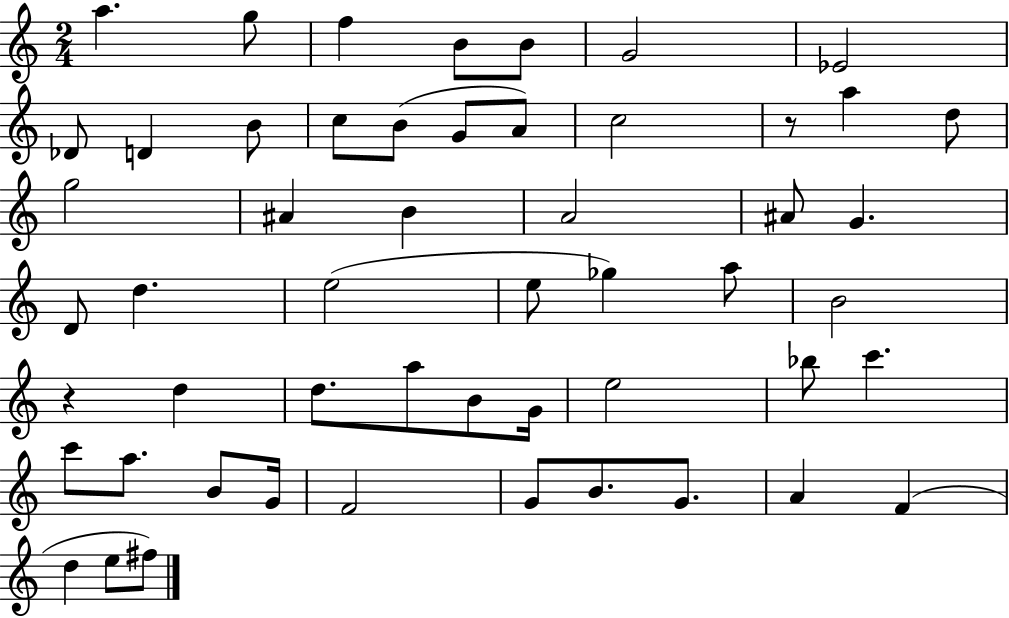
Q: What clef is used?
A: treble